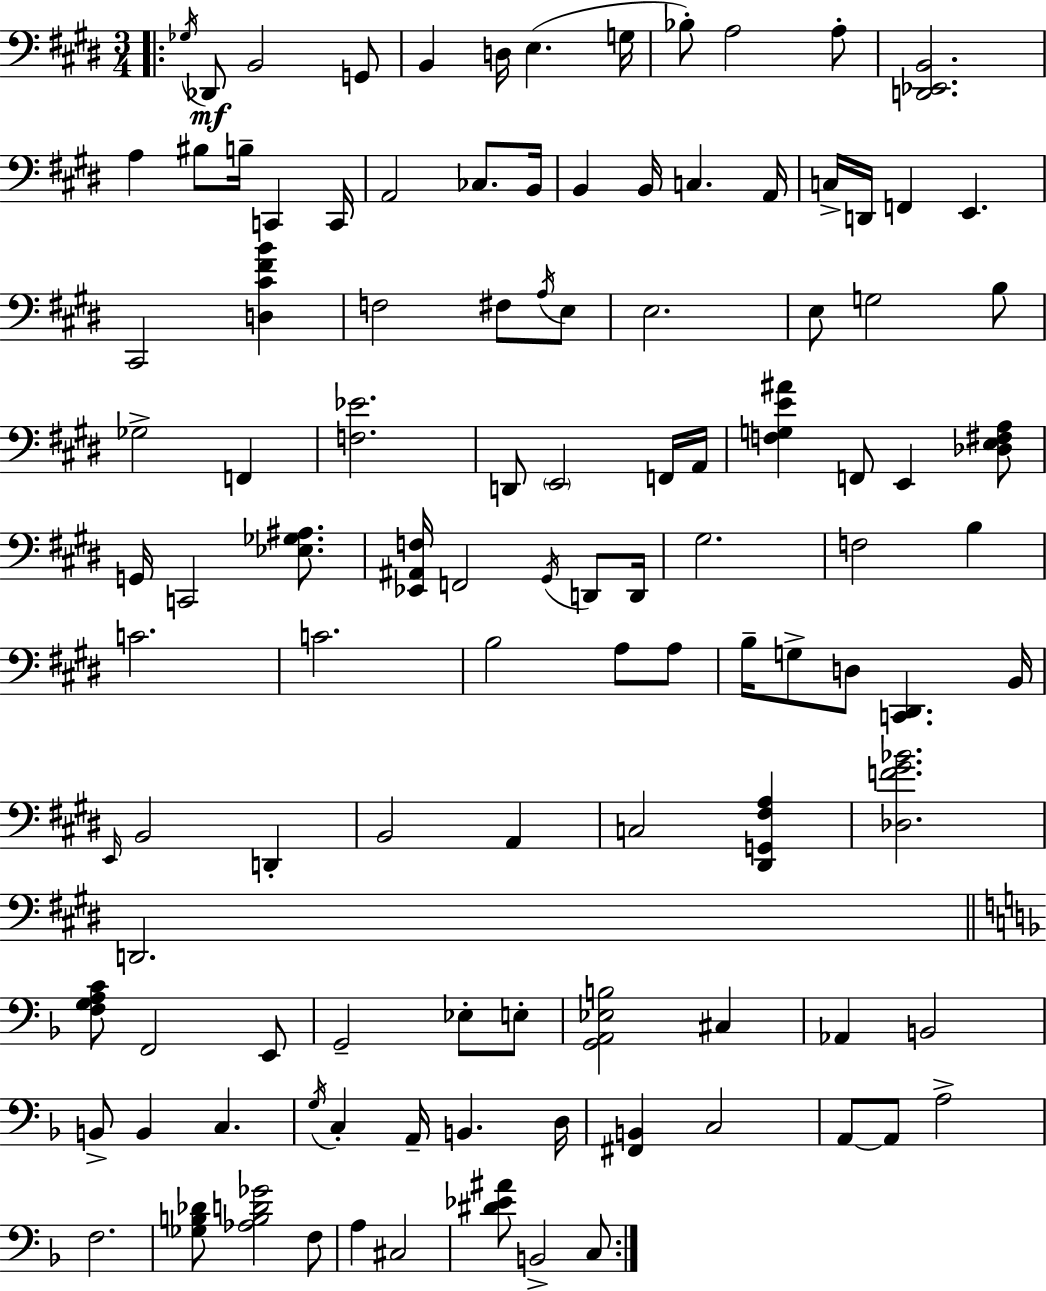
X:1
T:
M:3/4
L:1/8
K:E clef=bass
|: {/_G,/2} !mf!_D,, B,,4 =G,, | B,,2 =D,/2 (E,3 =G,/2 | ._B,) A,4 .A, | [=D,,_E,,B,,]6 |
A,2 ^B, !tenuto!=B,/2 =C,,2 =C,,/2 | A,,4 _C,3/2 B,,/2 | B,,2 B,,/2 =C,3 A,,/2 | !accent!=C,/2 =D,,/2 =F,,2 E,,3 |
C,,4 [=D,CFB]2 | =F,4 ^F, {/A,/2} E, | E,6 | E, =G,4 B, |
!accent!_G,4 =F,,2 | [=F,_E]6 | =D,, E,,4 =F,,/2 A,,/2 | [=F,=G,E^A]2 =F,, E,,2 [_D,E,^F,=A,] |
=G,,/2 =C,,4 [_E,_G,^A,]3/2 | [_E,,^A,,=F,]/2 =F,,4 {/G,,/2} =D,, =D,,/2 | G,6 | =F,4 B,2 |
=C6 | =C6 | B,4 A, A, | !tenuto!B,/2 !accent!=G, =D, [=C,,^D,,]3 B,,/2 |
{E,,/2} B,,4 .=D,,2 | B,,4 A,,2 | =C,4 [D,,=G,,F,A,]2 | [_D,=FG_B]6 |
=D,,6 ||
K:F clef=bass
[F,G,A,C] F,,4 E,, | !tenuto!G,,4 ._E, .=E, | [G,,A,,_E,=B,]4 ^C,2 | _A,,2 =B,,4 |
!accent!=B,, =B,,2 C,3 | {/G,/2} .C,2 !tenuto!A,,/2 =B,,3 D,/2 | [^F,,=B,,]2 C,4 | A,,- A,, !accent!A,4 |
F,6 | [_G,=B,_D] [_A,=B,=D_G]4 F, | A,2 ^C,4 | [^D_E^A] !accent!=B,,4 C, :|